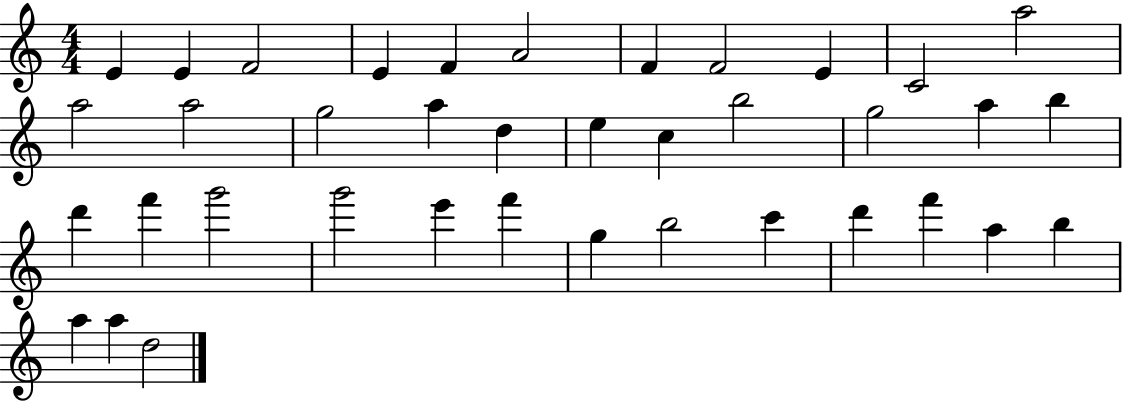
E4/q E4/q F4/h E4/q F4/q A4/h F4/q F4/h E4/q C4/h A5/h A5/h A5/h G5/h A5/q D5/q E5/q C5/q B5/h G5/h A5/q B5/q D6/q F6/q G6/h G6/h E6/q F6/q G5/q B5/h C6/q D6/q F6/q A5/q B5/q A5/q A5/q D5/h